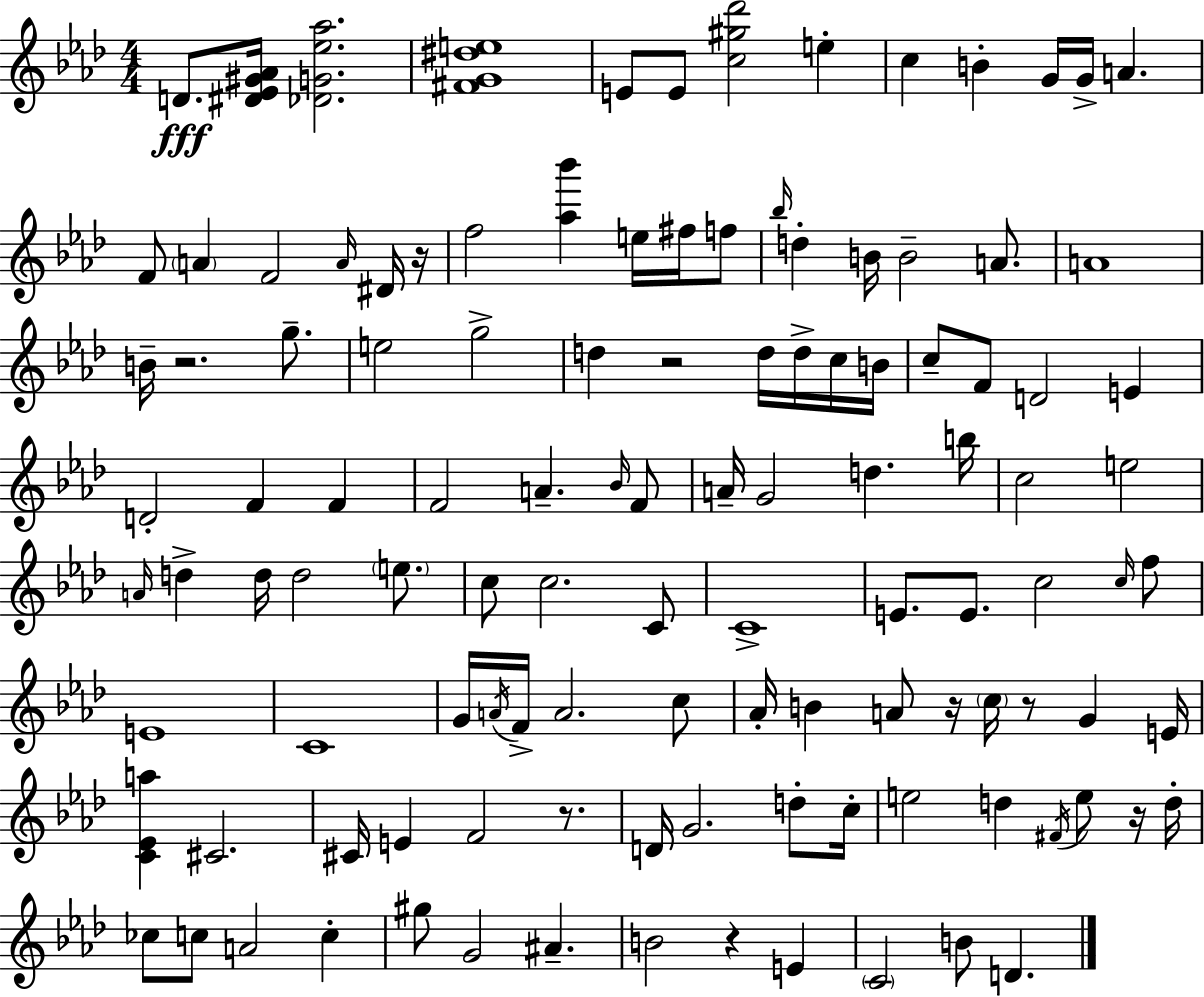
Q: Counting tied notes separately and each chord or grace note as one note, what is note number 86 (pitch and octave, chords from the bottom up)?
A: E4